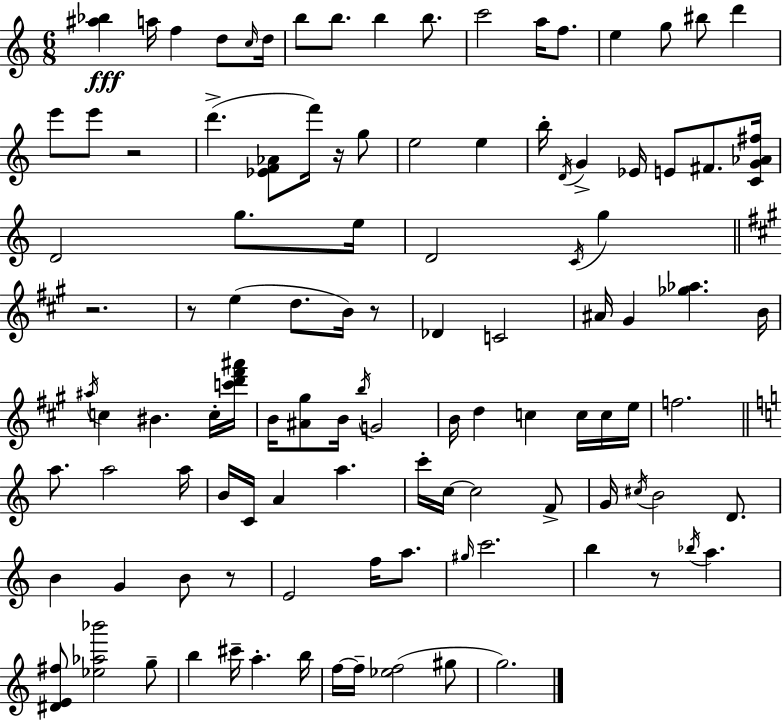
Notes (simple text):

[A#5,Bb5]/q A5/s F5/q D5/e {C5/s} D5/s B5/e B5/e. B5/q B5/e. C6/h A5/s F5/e. E5/q G5/e B#5/e D6/q E6/e E6/e R/h D6/q. [Eb4,F4,Ab4]/e F6/s R/s G5/e E5/h E5/q B5/s {D4/s} G4/q Eb4/s E4/e F#4/e. [C4,G4,Ab4,F#5]/s D4/h G5/e. E5/s D4/h {C4/s} G5/q R/h. R/e E5/q D5/e. B4/s R/e Db4/q C4/h A#4/s G#4/q [Gb5,Ab5]/q. B4/s {A#5/s} C5/q B#4/q. C5/s [C6,D6,F#6,A#6]/s B4/s [A#4,G#5]/e B4/s {B5/s} G4/h B4/s D5/q C5/q C5/s C5/s E5/s F5/h. A5/e. A5/h A5/s B4/s C4/s A4/q A5/q. C6/s C5/s C5/h F4/e G4/s {C#5/s} B4/h D4/e. B4/q G4/q B4/e R/e E4/h F5/s A5/e. {G#5/s} C6/h. B5/q R/e {Bb5/s} A5/q. [D#4,E4,F#5]/e [Eb5,Ab5,Bb6]/h G5/e B5/q C#6/s A5/q. B5/s F5/s F5/s [Eb5,F5]/h G#5/e G5/h.